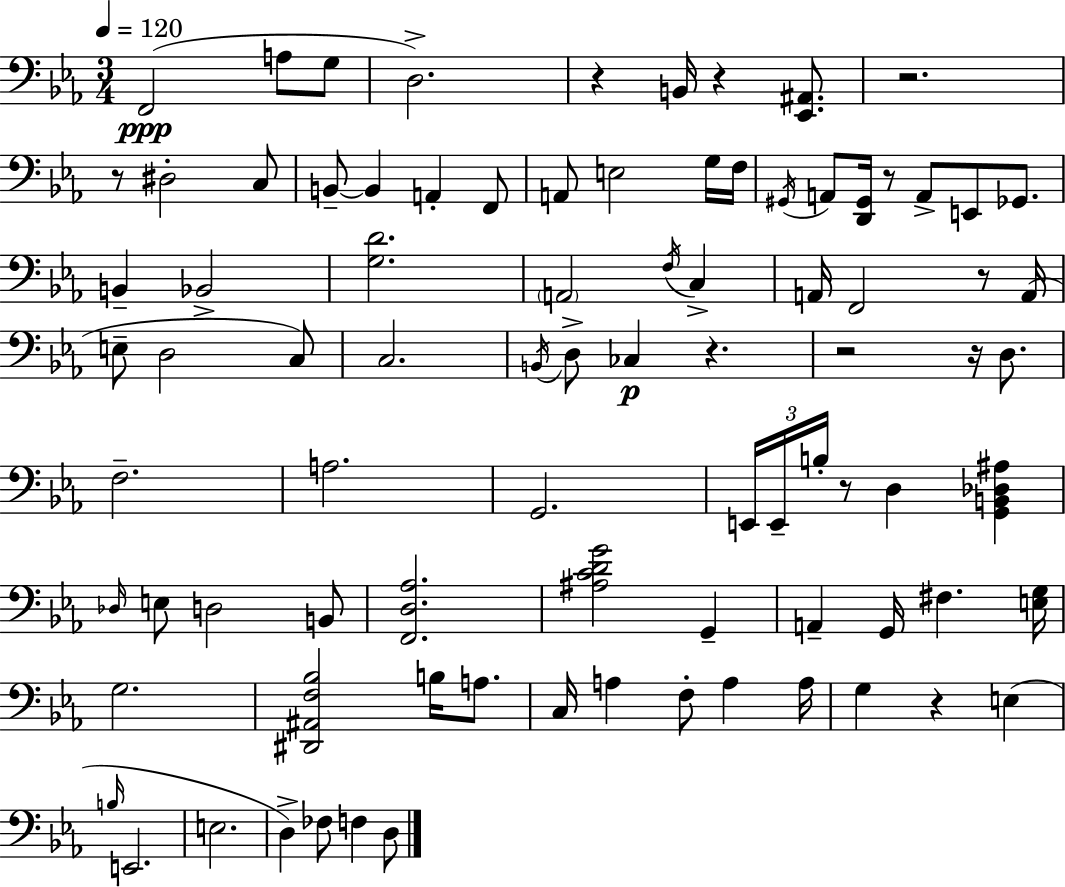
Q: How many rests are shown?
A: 11